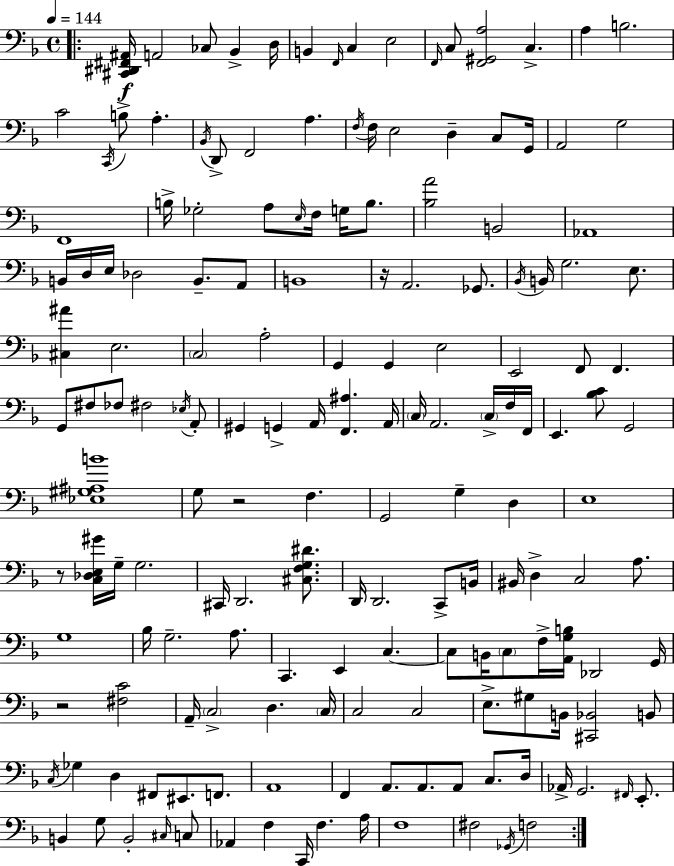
[C#2,D#2,F#2,A#2]/s A2/h Cb3/e Bb2/q D3/s B2/q {F2/s} C3/q E3/h {F2/s} C3/e [F2,G#2,A3]/h C3/q. A3/q B3/h. C4/h {C2/s} B3/e A3/q. {Bb2/s} D2/e F2/h A3/q. {F3/s} F3/s E3/h D3/q C3/e G2/s A2/h G3/h F2/w B3/s Gb3/h A3/e {E3/s} F3/s G3/s B3/e. [Bb3,A4]/h B2/h Ab2/w B2/s D3/s E3/s Db3/h B2/e. A2/e B2/w R/s A2/h. Gb2/e. {Bb2/s} B2/s G3/h. E3/e. [C#3,A#4]/q E3/h. C3/h A3/h G2/q G2/q E3/h E2/h F2/e F2/q. G2/e F#3/e Fb3/e F#3/h {Eb3/s} A2/e G#2/q G2/q A2/s [F2,A#3]/q. A2/s C3/s A2/h. C3/s F3/s F2/s E2/q. [Bb3,C4]/e G2/h [Eb3,G#3,A#3,B4]/w G3/e R/h F3/q. G2/h G3/q D3/q E3/w R/e [C3,Db3,E3,G#4]/s G3/s G3/h. C#2/s D2/h. [C#3,F3,G3,D#4]/e. D2/s D2/h. C2/e B2/s B#2/s D3/q C3/h A3/e. G3/w Bb3/s G3/h. A3/e. C2/q. E2/q C3/q. C3/e B2/s C3/e F3/s [A2,G3,B3]/s Db2/h G2/s R/h [F#3,C4]/h A2/s C3/h D3/q. C3/s C3/h C3/h E3/e. G#3/e B2/s [C#2,Bb2]/h B2/e {C3/s} Gb3/q D3/q F#2/e E#2/e. F2/e. A2/w F2/q A2/e. A2/e. A2/e C3/e. D3/s Ab2/s G2/h. {F#2/s} E2/e. B2/q G3/e B2/h {C#3/s} C3/e Ab2/q F3/q C2/s F3/q. A3/s F3/w F#3/h {Gb2/s} F3/h